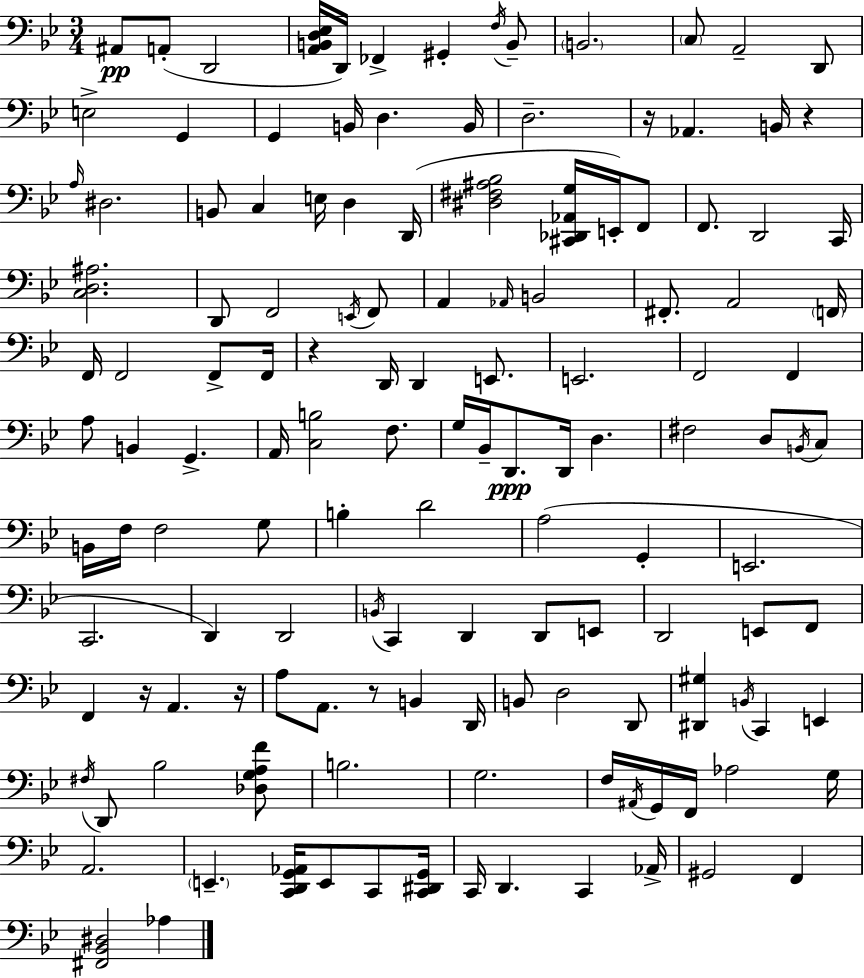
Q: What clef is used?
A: bass